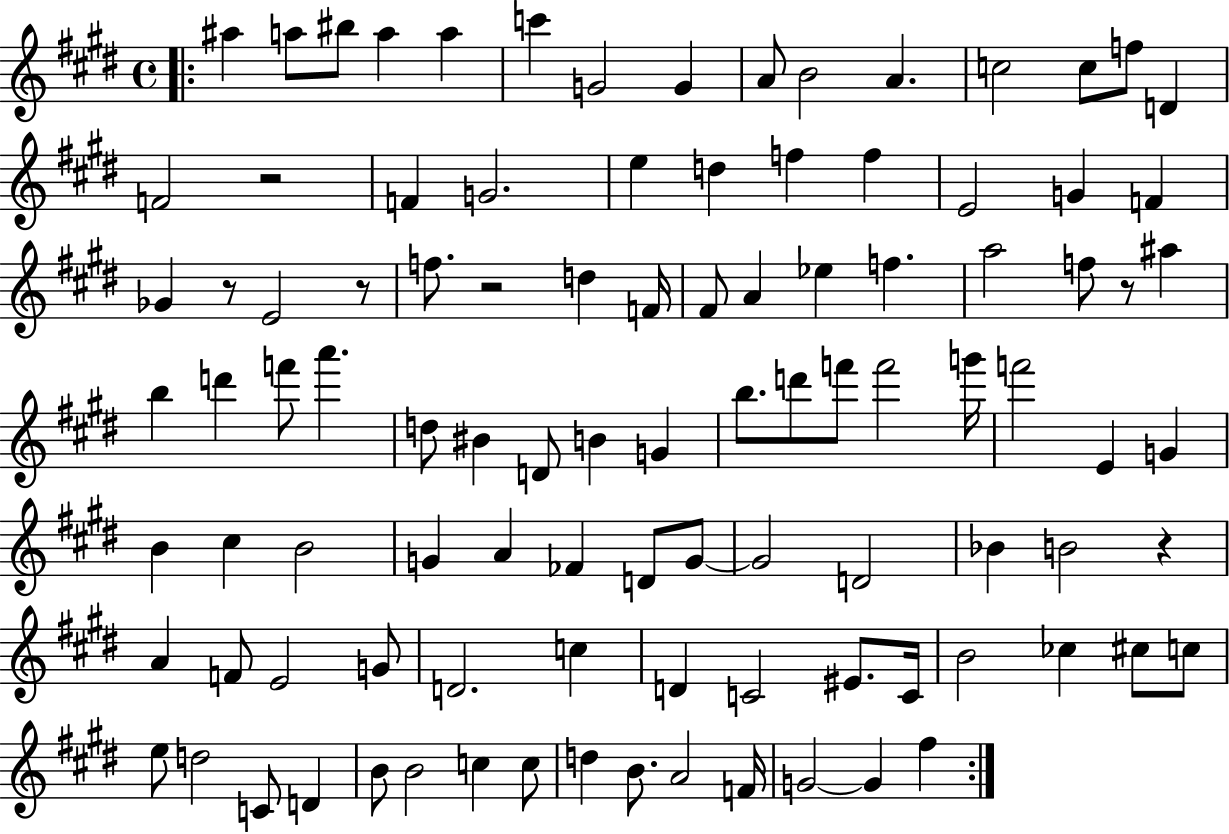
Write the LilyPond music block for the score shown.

{
  \clef treble
  \time 4/4
  \defaultTimeSignature
  \key e \major
  \repeat volta 2 { \bar ".|:" ais''4 a''8 bis''8 a''4 a''4 | c'''4 g'2 g'4 | a'8 b'2 a'4. | c''2 c''8 f''8 d'4 | \break f'2 r2 | f'4 g'2. | e''4 d''4 f''4 f''4 | e'2 g'4 f'4 | \break ges'4 r8 e'2 r8 | f''8. r2 d''4 f'16 | fis'8 a'4 ees''4 f''4. | a''2 f''8 r8 ais''4 | \break b''4 d'''4 f'''8 a'''4. | d''8 bis'4 d'8 b'4 g'4 | b''8. d'''8 f'''8 f'''2 g'''16 | f'''2 e'4 g'4 | \break b'4 cis''4 b'2 | g'4 a'4 fes'4 d'8 g'8~ | g'2 d'2 | bes'4 b'2 r4 | \break a'4 f'8 e'2 g'8 | d'2. c''4 | d'4 c'2 eis'8. c'16 | b'2 ces''4 cis''8 c''8 | \break e''8 d''2 c'8 d'4 | b'8 b'2 c''4 c''8 | d''4 b'8. a'2 f'16 | g'2~ g'4 fis''4 | \break }
}